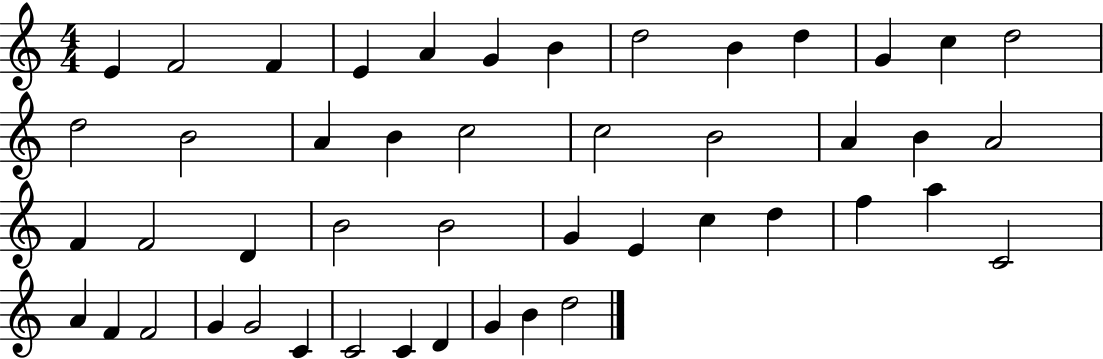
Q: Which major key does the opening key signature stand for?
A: C major